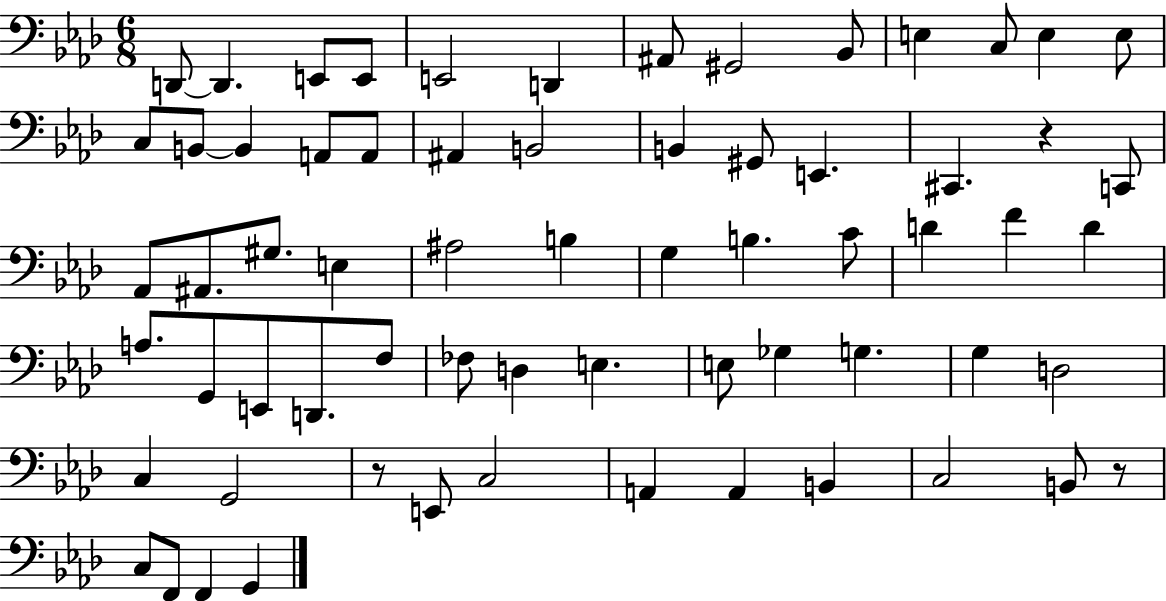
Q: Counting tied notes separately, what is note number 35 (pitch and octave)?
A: D4